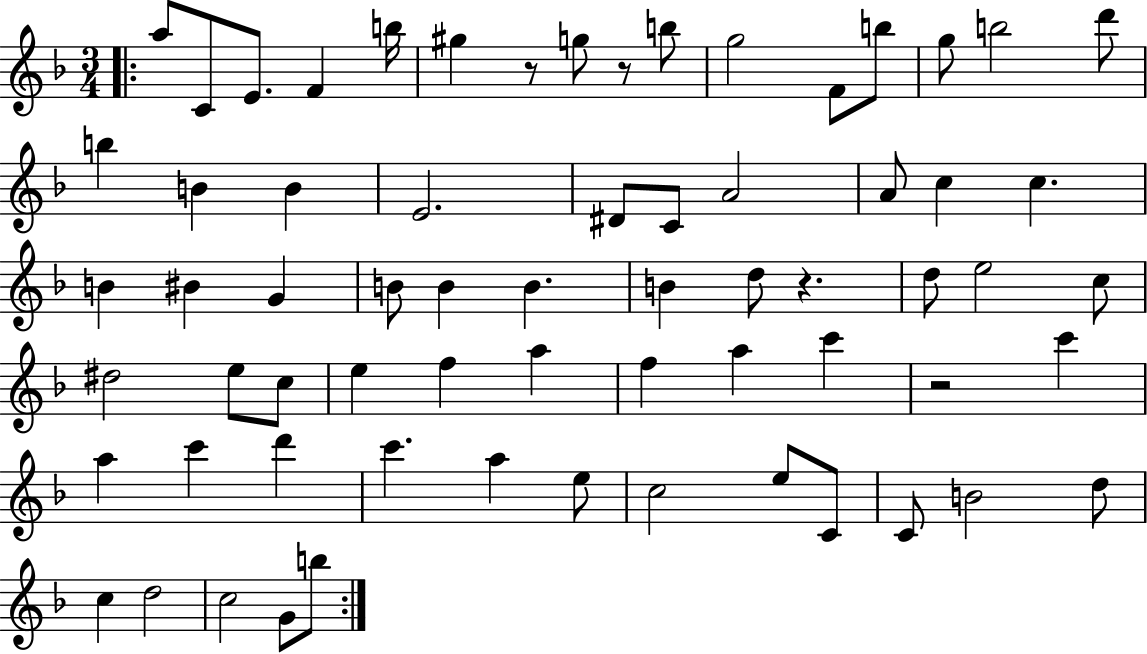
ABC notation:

X:1
T:
M:3/4
L:1/8
K:F
|: a C E3/2 F2 =b/2 | ^g2 z =g z =b | g4 F =b | g =b4 d' |
=b2 =B2 =B2 | E6 | ^D C A4 | A c2 c3 |
=B2 ^B2 G2 | =B =B2 =B3 | =B2 d z3 | d e4 c |
^d4 e c | e2 f2 a2 | f2 a2 c'2 | z4 c'2 |
a2 c'2 d'2 | c'3 a2 e | c4 e C | C =B4 d |
c2 d4 | c4 G =b :|